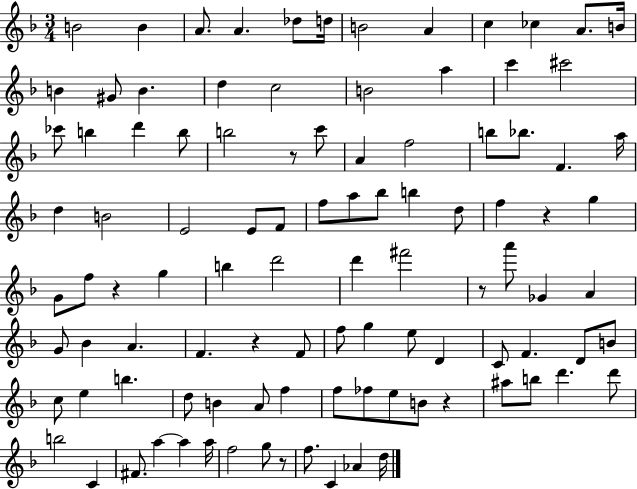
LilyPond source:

{
  \clef treble
  \numericTimeSignature
  \time 3/4
  \key f \major
  b'2 b'4 | a'8. a'4. des''8 d''16 | b'2 a'4 | c''4 ces''4 a'8. b'16 | \break b'4 gis'8 b'4. | d''4 c''2 | b'2 a''4 | c'''4 cis'''2 | \break ces'''8 b''4 d'''4 b''8 | b''2 r8 c'''8 | a'4 f''2 | b''8 bes''8. f'4. a''16 | \break d''4 b'2 | e'2 e'8 f'8 | f''8 a''8 bes''8 b''4 d''8 | f''4 r4 g''4 | \break g'8 f''8 r4 g''4 | b''4 d'''2 | d'''4 fis'''2 | r8 a'''8 ges'4 a'4 | \break g'8 bes'4 a'4. | f'4. r4 f'8 | f''8 g''4 e''8 d'4 | c'8 f'4. d'8 b'8 | \break c''8 e''4 b''4. | d''8 b'4 a'8 f''4 | f''8 fes''8 e''8 b'8 r4 | ais''8 b''8 d'''4. d'''8 | \break b''2 c'4 | fis'8. a''4~ a''4 a''16 | f''2 g''8 r8 | f''8. c'4 aes'4 d''16 | \break \bar "|."
}